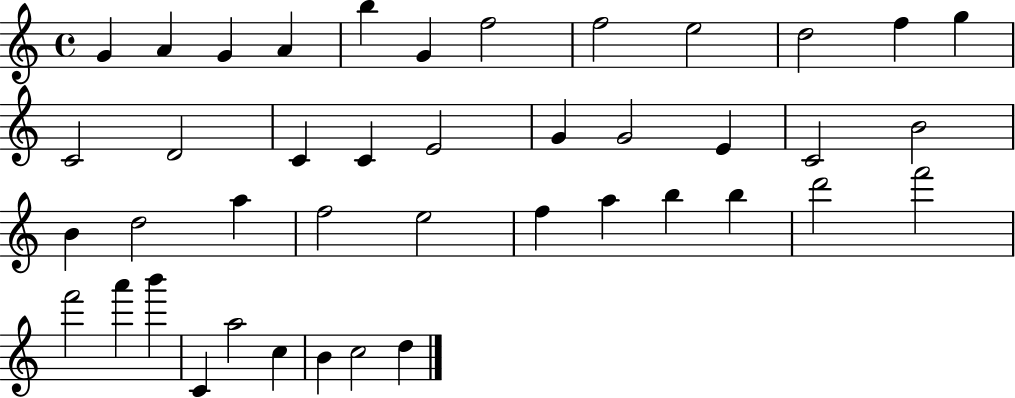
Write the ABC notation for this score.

X:1
T:
M:C
L:1/8
K:C
G2 A2 G2 A2 | b2 G2 f4 | f4 e4 | d4 f2 g2 |
C4 D4 | C2 C2 E4 | G2 G4 E2 | C4 B4 |
B2 d4 a2 | f4 e4 | f2 a2 b2 b2 | d'4 f'4 |
f'4 a'2 b'2 | C2 a4 c2 | B2 c4 d2 |]